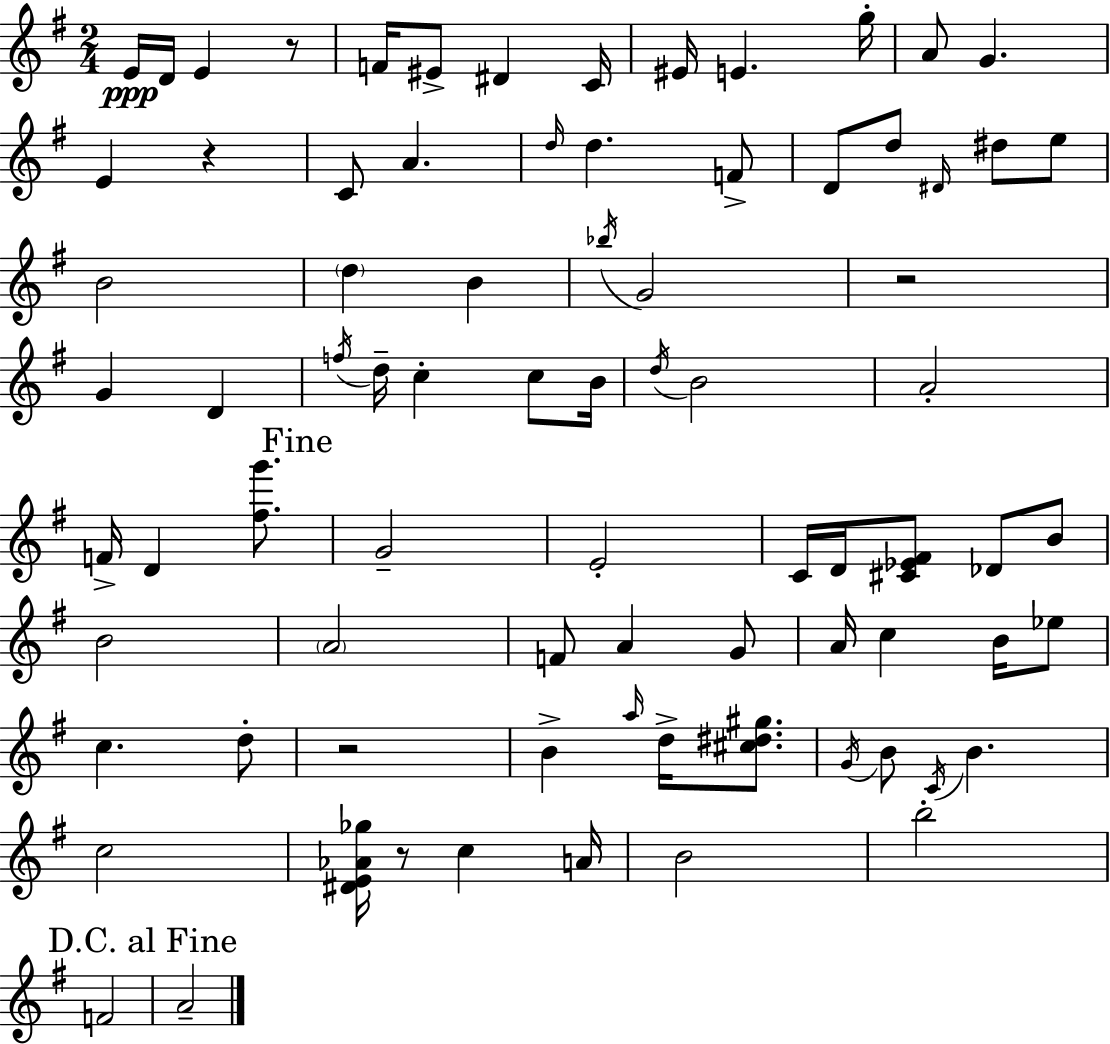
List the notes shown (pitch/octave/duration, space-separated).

E4/s D4/s E4/q R/e F4/s E#4/e D#4/q C4/s E#4/s E4/q. G5/s A4/e G4/q. E4/q R/q C4/e A4/q. {D5/s} D5/q. F4/e D4/e D5/e {D#4/s} D#5/e E5/e B4/h D5/q B4/q {Bb5/s} G4/h R/h G4/q D4/q {F5/s} D5/s C5/q C5/e B4/s {D5/s} B4/h A4/h F4/s D4/q [F#5,G6]/e. G4/h E4/h C4/s D4/s [C#4,Eb4,F#4]/e Db4/e B4/e B4/h A4/h F4/e A4/q G4/e A4/s C5/q B4/s Eb5/e C5/q. D5/e R/h B4/q {A5/s} D5/s [C#5,D#5,G#5]/e. {G4/s} B4/e {C4/s} B4/q. C5/h [D#4,E4,Ab4,Gb5]/s R/e C5/q A4/s B4/h B5/h F4/h A4/h